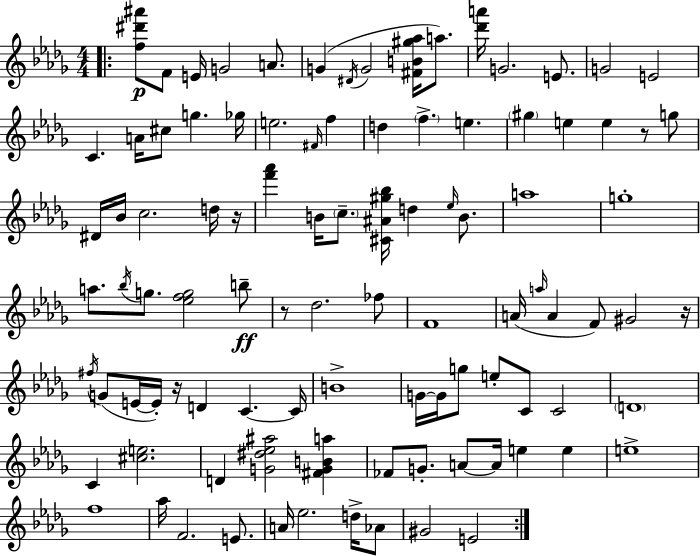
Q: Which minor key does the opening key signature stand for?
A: Bb minor